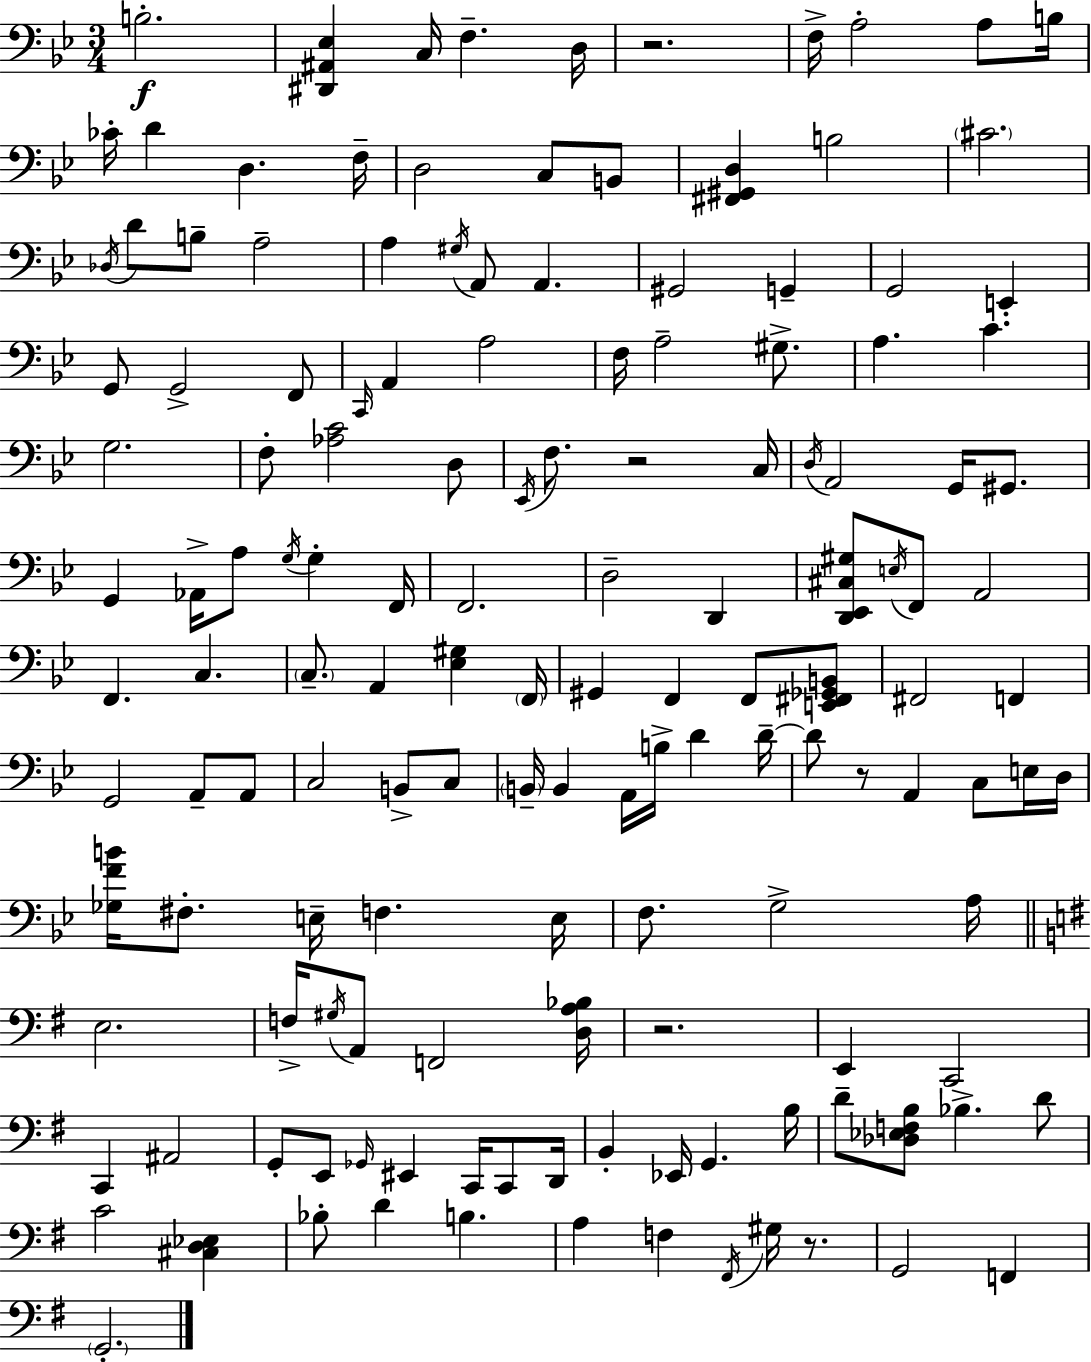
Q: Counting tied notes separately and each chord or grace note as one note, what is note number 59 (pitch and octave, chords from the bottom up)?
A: F2